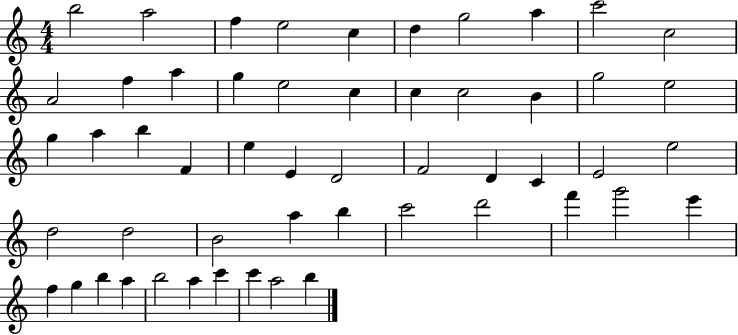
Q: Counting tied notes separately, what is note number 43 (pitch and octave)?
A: E6